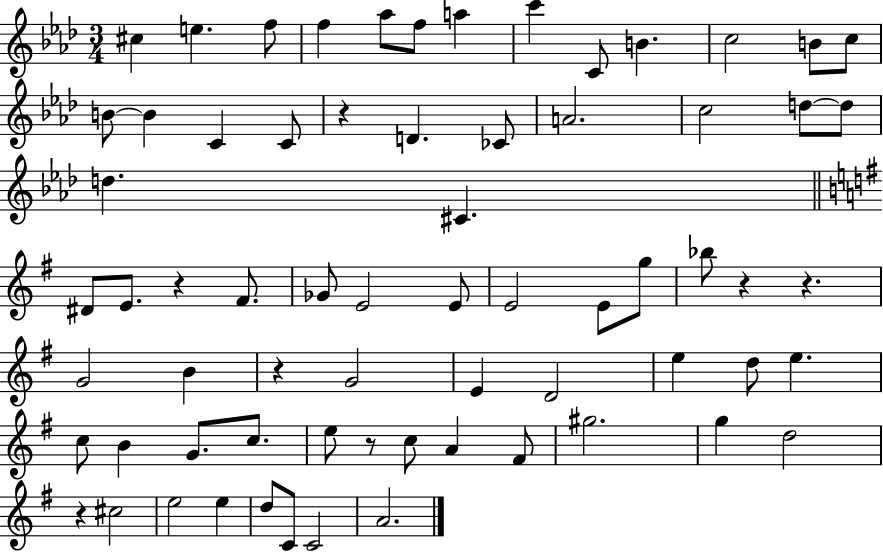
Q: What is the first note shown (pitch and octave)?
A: C#5